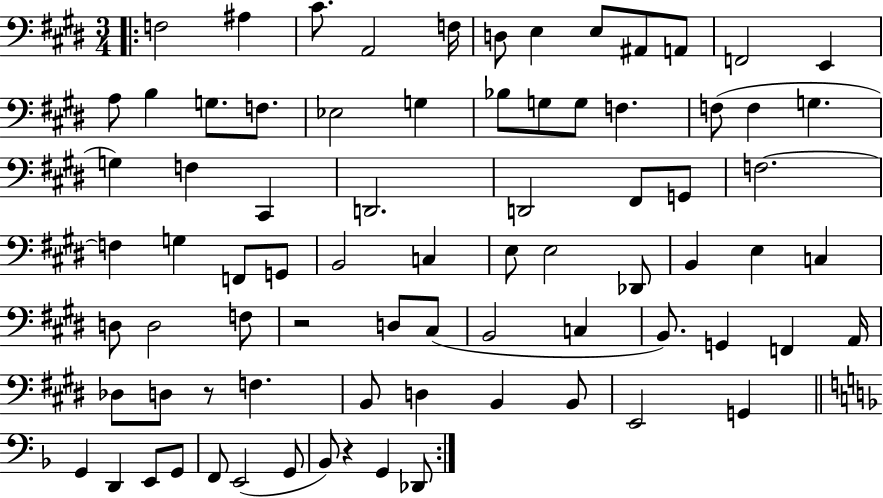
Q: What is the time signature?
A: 3/4